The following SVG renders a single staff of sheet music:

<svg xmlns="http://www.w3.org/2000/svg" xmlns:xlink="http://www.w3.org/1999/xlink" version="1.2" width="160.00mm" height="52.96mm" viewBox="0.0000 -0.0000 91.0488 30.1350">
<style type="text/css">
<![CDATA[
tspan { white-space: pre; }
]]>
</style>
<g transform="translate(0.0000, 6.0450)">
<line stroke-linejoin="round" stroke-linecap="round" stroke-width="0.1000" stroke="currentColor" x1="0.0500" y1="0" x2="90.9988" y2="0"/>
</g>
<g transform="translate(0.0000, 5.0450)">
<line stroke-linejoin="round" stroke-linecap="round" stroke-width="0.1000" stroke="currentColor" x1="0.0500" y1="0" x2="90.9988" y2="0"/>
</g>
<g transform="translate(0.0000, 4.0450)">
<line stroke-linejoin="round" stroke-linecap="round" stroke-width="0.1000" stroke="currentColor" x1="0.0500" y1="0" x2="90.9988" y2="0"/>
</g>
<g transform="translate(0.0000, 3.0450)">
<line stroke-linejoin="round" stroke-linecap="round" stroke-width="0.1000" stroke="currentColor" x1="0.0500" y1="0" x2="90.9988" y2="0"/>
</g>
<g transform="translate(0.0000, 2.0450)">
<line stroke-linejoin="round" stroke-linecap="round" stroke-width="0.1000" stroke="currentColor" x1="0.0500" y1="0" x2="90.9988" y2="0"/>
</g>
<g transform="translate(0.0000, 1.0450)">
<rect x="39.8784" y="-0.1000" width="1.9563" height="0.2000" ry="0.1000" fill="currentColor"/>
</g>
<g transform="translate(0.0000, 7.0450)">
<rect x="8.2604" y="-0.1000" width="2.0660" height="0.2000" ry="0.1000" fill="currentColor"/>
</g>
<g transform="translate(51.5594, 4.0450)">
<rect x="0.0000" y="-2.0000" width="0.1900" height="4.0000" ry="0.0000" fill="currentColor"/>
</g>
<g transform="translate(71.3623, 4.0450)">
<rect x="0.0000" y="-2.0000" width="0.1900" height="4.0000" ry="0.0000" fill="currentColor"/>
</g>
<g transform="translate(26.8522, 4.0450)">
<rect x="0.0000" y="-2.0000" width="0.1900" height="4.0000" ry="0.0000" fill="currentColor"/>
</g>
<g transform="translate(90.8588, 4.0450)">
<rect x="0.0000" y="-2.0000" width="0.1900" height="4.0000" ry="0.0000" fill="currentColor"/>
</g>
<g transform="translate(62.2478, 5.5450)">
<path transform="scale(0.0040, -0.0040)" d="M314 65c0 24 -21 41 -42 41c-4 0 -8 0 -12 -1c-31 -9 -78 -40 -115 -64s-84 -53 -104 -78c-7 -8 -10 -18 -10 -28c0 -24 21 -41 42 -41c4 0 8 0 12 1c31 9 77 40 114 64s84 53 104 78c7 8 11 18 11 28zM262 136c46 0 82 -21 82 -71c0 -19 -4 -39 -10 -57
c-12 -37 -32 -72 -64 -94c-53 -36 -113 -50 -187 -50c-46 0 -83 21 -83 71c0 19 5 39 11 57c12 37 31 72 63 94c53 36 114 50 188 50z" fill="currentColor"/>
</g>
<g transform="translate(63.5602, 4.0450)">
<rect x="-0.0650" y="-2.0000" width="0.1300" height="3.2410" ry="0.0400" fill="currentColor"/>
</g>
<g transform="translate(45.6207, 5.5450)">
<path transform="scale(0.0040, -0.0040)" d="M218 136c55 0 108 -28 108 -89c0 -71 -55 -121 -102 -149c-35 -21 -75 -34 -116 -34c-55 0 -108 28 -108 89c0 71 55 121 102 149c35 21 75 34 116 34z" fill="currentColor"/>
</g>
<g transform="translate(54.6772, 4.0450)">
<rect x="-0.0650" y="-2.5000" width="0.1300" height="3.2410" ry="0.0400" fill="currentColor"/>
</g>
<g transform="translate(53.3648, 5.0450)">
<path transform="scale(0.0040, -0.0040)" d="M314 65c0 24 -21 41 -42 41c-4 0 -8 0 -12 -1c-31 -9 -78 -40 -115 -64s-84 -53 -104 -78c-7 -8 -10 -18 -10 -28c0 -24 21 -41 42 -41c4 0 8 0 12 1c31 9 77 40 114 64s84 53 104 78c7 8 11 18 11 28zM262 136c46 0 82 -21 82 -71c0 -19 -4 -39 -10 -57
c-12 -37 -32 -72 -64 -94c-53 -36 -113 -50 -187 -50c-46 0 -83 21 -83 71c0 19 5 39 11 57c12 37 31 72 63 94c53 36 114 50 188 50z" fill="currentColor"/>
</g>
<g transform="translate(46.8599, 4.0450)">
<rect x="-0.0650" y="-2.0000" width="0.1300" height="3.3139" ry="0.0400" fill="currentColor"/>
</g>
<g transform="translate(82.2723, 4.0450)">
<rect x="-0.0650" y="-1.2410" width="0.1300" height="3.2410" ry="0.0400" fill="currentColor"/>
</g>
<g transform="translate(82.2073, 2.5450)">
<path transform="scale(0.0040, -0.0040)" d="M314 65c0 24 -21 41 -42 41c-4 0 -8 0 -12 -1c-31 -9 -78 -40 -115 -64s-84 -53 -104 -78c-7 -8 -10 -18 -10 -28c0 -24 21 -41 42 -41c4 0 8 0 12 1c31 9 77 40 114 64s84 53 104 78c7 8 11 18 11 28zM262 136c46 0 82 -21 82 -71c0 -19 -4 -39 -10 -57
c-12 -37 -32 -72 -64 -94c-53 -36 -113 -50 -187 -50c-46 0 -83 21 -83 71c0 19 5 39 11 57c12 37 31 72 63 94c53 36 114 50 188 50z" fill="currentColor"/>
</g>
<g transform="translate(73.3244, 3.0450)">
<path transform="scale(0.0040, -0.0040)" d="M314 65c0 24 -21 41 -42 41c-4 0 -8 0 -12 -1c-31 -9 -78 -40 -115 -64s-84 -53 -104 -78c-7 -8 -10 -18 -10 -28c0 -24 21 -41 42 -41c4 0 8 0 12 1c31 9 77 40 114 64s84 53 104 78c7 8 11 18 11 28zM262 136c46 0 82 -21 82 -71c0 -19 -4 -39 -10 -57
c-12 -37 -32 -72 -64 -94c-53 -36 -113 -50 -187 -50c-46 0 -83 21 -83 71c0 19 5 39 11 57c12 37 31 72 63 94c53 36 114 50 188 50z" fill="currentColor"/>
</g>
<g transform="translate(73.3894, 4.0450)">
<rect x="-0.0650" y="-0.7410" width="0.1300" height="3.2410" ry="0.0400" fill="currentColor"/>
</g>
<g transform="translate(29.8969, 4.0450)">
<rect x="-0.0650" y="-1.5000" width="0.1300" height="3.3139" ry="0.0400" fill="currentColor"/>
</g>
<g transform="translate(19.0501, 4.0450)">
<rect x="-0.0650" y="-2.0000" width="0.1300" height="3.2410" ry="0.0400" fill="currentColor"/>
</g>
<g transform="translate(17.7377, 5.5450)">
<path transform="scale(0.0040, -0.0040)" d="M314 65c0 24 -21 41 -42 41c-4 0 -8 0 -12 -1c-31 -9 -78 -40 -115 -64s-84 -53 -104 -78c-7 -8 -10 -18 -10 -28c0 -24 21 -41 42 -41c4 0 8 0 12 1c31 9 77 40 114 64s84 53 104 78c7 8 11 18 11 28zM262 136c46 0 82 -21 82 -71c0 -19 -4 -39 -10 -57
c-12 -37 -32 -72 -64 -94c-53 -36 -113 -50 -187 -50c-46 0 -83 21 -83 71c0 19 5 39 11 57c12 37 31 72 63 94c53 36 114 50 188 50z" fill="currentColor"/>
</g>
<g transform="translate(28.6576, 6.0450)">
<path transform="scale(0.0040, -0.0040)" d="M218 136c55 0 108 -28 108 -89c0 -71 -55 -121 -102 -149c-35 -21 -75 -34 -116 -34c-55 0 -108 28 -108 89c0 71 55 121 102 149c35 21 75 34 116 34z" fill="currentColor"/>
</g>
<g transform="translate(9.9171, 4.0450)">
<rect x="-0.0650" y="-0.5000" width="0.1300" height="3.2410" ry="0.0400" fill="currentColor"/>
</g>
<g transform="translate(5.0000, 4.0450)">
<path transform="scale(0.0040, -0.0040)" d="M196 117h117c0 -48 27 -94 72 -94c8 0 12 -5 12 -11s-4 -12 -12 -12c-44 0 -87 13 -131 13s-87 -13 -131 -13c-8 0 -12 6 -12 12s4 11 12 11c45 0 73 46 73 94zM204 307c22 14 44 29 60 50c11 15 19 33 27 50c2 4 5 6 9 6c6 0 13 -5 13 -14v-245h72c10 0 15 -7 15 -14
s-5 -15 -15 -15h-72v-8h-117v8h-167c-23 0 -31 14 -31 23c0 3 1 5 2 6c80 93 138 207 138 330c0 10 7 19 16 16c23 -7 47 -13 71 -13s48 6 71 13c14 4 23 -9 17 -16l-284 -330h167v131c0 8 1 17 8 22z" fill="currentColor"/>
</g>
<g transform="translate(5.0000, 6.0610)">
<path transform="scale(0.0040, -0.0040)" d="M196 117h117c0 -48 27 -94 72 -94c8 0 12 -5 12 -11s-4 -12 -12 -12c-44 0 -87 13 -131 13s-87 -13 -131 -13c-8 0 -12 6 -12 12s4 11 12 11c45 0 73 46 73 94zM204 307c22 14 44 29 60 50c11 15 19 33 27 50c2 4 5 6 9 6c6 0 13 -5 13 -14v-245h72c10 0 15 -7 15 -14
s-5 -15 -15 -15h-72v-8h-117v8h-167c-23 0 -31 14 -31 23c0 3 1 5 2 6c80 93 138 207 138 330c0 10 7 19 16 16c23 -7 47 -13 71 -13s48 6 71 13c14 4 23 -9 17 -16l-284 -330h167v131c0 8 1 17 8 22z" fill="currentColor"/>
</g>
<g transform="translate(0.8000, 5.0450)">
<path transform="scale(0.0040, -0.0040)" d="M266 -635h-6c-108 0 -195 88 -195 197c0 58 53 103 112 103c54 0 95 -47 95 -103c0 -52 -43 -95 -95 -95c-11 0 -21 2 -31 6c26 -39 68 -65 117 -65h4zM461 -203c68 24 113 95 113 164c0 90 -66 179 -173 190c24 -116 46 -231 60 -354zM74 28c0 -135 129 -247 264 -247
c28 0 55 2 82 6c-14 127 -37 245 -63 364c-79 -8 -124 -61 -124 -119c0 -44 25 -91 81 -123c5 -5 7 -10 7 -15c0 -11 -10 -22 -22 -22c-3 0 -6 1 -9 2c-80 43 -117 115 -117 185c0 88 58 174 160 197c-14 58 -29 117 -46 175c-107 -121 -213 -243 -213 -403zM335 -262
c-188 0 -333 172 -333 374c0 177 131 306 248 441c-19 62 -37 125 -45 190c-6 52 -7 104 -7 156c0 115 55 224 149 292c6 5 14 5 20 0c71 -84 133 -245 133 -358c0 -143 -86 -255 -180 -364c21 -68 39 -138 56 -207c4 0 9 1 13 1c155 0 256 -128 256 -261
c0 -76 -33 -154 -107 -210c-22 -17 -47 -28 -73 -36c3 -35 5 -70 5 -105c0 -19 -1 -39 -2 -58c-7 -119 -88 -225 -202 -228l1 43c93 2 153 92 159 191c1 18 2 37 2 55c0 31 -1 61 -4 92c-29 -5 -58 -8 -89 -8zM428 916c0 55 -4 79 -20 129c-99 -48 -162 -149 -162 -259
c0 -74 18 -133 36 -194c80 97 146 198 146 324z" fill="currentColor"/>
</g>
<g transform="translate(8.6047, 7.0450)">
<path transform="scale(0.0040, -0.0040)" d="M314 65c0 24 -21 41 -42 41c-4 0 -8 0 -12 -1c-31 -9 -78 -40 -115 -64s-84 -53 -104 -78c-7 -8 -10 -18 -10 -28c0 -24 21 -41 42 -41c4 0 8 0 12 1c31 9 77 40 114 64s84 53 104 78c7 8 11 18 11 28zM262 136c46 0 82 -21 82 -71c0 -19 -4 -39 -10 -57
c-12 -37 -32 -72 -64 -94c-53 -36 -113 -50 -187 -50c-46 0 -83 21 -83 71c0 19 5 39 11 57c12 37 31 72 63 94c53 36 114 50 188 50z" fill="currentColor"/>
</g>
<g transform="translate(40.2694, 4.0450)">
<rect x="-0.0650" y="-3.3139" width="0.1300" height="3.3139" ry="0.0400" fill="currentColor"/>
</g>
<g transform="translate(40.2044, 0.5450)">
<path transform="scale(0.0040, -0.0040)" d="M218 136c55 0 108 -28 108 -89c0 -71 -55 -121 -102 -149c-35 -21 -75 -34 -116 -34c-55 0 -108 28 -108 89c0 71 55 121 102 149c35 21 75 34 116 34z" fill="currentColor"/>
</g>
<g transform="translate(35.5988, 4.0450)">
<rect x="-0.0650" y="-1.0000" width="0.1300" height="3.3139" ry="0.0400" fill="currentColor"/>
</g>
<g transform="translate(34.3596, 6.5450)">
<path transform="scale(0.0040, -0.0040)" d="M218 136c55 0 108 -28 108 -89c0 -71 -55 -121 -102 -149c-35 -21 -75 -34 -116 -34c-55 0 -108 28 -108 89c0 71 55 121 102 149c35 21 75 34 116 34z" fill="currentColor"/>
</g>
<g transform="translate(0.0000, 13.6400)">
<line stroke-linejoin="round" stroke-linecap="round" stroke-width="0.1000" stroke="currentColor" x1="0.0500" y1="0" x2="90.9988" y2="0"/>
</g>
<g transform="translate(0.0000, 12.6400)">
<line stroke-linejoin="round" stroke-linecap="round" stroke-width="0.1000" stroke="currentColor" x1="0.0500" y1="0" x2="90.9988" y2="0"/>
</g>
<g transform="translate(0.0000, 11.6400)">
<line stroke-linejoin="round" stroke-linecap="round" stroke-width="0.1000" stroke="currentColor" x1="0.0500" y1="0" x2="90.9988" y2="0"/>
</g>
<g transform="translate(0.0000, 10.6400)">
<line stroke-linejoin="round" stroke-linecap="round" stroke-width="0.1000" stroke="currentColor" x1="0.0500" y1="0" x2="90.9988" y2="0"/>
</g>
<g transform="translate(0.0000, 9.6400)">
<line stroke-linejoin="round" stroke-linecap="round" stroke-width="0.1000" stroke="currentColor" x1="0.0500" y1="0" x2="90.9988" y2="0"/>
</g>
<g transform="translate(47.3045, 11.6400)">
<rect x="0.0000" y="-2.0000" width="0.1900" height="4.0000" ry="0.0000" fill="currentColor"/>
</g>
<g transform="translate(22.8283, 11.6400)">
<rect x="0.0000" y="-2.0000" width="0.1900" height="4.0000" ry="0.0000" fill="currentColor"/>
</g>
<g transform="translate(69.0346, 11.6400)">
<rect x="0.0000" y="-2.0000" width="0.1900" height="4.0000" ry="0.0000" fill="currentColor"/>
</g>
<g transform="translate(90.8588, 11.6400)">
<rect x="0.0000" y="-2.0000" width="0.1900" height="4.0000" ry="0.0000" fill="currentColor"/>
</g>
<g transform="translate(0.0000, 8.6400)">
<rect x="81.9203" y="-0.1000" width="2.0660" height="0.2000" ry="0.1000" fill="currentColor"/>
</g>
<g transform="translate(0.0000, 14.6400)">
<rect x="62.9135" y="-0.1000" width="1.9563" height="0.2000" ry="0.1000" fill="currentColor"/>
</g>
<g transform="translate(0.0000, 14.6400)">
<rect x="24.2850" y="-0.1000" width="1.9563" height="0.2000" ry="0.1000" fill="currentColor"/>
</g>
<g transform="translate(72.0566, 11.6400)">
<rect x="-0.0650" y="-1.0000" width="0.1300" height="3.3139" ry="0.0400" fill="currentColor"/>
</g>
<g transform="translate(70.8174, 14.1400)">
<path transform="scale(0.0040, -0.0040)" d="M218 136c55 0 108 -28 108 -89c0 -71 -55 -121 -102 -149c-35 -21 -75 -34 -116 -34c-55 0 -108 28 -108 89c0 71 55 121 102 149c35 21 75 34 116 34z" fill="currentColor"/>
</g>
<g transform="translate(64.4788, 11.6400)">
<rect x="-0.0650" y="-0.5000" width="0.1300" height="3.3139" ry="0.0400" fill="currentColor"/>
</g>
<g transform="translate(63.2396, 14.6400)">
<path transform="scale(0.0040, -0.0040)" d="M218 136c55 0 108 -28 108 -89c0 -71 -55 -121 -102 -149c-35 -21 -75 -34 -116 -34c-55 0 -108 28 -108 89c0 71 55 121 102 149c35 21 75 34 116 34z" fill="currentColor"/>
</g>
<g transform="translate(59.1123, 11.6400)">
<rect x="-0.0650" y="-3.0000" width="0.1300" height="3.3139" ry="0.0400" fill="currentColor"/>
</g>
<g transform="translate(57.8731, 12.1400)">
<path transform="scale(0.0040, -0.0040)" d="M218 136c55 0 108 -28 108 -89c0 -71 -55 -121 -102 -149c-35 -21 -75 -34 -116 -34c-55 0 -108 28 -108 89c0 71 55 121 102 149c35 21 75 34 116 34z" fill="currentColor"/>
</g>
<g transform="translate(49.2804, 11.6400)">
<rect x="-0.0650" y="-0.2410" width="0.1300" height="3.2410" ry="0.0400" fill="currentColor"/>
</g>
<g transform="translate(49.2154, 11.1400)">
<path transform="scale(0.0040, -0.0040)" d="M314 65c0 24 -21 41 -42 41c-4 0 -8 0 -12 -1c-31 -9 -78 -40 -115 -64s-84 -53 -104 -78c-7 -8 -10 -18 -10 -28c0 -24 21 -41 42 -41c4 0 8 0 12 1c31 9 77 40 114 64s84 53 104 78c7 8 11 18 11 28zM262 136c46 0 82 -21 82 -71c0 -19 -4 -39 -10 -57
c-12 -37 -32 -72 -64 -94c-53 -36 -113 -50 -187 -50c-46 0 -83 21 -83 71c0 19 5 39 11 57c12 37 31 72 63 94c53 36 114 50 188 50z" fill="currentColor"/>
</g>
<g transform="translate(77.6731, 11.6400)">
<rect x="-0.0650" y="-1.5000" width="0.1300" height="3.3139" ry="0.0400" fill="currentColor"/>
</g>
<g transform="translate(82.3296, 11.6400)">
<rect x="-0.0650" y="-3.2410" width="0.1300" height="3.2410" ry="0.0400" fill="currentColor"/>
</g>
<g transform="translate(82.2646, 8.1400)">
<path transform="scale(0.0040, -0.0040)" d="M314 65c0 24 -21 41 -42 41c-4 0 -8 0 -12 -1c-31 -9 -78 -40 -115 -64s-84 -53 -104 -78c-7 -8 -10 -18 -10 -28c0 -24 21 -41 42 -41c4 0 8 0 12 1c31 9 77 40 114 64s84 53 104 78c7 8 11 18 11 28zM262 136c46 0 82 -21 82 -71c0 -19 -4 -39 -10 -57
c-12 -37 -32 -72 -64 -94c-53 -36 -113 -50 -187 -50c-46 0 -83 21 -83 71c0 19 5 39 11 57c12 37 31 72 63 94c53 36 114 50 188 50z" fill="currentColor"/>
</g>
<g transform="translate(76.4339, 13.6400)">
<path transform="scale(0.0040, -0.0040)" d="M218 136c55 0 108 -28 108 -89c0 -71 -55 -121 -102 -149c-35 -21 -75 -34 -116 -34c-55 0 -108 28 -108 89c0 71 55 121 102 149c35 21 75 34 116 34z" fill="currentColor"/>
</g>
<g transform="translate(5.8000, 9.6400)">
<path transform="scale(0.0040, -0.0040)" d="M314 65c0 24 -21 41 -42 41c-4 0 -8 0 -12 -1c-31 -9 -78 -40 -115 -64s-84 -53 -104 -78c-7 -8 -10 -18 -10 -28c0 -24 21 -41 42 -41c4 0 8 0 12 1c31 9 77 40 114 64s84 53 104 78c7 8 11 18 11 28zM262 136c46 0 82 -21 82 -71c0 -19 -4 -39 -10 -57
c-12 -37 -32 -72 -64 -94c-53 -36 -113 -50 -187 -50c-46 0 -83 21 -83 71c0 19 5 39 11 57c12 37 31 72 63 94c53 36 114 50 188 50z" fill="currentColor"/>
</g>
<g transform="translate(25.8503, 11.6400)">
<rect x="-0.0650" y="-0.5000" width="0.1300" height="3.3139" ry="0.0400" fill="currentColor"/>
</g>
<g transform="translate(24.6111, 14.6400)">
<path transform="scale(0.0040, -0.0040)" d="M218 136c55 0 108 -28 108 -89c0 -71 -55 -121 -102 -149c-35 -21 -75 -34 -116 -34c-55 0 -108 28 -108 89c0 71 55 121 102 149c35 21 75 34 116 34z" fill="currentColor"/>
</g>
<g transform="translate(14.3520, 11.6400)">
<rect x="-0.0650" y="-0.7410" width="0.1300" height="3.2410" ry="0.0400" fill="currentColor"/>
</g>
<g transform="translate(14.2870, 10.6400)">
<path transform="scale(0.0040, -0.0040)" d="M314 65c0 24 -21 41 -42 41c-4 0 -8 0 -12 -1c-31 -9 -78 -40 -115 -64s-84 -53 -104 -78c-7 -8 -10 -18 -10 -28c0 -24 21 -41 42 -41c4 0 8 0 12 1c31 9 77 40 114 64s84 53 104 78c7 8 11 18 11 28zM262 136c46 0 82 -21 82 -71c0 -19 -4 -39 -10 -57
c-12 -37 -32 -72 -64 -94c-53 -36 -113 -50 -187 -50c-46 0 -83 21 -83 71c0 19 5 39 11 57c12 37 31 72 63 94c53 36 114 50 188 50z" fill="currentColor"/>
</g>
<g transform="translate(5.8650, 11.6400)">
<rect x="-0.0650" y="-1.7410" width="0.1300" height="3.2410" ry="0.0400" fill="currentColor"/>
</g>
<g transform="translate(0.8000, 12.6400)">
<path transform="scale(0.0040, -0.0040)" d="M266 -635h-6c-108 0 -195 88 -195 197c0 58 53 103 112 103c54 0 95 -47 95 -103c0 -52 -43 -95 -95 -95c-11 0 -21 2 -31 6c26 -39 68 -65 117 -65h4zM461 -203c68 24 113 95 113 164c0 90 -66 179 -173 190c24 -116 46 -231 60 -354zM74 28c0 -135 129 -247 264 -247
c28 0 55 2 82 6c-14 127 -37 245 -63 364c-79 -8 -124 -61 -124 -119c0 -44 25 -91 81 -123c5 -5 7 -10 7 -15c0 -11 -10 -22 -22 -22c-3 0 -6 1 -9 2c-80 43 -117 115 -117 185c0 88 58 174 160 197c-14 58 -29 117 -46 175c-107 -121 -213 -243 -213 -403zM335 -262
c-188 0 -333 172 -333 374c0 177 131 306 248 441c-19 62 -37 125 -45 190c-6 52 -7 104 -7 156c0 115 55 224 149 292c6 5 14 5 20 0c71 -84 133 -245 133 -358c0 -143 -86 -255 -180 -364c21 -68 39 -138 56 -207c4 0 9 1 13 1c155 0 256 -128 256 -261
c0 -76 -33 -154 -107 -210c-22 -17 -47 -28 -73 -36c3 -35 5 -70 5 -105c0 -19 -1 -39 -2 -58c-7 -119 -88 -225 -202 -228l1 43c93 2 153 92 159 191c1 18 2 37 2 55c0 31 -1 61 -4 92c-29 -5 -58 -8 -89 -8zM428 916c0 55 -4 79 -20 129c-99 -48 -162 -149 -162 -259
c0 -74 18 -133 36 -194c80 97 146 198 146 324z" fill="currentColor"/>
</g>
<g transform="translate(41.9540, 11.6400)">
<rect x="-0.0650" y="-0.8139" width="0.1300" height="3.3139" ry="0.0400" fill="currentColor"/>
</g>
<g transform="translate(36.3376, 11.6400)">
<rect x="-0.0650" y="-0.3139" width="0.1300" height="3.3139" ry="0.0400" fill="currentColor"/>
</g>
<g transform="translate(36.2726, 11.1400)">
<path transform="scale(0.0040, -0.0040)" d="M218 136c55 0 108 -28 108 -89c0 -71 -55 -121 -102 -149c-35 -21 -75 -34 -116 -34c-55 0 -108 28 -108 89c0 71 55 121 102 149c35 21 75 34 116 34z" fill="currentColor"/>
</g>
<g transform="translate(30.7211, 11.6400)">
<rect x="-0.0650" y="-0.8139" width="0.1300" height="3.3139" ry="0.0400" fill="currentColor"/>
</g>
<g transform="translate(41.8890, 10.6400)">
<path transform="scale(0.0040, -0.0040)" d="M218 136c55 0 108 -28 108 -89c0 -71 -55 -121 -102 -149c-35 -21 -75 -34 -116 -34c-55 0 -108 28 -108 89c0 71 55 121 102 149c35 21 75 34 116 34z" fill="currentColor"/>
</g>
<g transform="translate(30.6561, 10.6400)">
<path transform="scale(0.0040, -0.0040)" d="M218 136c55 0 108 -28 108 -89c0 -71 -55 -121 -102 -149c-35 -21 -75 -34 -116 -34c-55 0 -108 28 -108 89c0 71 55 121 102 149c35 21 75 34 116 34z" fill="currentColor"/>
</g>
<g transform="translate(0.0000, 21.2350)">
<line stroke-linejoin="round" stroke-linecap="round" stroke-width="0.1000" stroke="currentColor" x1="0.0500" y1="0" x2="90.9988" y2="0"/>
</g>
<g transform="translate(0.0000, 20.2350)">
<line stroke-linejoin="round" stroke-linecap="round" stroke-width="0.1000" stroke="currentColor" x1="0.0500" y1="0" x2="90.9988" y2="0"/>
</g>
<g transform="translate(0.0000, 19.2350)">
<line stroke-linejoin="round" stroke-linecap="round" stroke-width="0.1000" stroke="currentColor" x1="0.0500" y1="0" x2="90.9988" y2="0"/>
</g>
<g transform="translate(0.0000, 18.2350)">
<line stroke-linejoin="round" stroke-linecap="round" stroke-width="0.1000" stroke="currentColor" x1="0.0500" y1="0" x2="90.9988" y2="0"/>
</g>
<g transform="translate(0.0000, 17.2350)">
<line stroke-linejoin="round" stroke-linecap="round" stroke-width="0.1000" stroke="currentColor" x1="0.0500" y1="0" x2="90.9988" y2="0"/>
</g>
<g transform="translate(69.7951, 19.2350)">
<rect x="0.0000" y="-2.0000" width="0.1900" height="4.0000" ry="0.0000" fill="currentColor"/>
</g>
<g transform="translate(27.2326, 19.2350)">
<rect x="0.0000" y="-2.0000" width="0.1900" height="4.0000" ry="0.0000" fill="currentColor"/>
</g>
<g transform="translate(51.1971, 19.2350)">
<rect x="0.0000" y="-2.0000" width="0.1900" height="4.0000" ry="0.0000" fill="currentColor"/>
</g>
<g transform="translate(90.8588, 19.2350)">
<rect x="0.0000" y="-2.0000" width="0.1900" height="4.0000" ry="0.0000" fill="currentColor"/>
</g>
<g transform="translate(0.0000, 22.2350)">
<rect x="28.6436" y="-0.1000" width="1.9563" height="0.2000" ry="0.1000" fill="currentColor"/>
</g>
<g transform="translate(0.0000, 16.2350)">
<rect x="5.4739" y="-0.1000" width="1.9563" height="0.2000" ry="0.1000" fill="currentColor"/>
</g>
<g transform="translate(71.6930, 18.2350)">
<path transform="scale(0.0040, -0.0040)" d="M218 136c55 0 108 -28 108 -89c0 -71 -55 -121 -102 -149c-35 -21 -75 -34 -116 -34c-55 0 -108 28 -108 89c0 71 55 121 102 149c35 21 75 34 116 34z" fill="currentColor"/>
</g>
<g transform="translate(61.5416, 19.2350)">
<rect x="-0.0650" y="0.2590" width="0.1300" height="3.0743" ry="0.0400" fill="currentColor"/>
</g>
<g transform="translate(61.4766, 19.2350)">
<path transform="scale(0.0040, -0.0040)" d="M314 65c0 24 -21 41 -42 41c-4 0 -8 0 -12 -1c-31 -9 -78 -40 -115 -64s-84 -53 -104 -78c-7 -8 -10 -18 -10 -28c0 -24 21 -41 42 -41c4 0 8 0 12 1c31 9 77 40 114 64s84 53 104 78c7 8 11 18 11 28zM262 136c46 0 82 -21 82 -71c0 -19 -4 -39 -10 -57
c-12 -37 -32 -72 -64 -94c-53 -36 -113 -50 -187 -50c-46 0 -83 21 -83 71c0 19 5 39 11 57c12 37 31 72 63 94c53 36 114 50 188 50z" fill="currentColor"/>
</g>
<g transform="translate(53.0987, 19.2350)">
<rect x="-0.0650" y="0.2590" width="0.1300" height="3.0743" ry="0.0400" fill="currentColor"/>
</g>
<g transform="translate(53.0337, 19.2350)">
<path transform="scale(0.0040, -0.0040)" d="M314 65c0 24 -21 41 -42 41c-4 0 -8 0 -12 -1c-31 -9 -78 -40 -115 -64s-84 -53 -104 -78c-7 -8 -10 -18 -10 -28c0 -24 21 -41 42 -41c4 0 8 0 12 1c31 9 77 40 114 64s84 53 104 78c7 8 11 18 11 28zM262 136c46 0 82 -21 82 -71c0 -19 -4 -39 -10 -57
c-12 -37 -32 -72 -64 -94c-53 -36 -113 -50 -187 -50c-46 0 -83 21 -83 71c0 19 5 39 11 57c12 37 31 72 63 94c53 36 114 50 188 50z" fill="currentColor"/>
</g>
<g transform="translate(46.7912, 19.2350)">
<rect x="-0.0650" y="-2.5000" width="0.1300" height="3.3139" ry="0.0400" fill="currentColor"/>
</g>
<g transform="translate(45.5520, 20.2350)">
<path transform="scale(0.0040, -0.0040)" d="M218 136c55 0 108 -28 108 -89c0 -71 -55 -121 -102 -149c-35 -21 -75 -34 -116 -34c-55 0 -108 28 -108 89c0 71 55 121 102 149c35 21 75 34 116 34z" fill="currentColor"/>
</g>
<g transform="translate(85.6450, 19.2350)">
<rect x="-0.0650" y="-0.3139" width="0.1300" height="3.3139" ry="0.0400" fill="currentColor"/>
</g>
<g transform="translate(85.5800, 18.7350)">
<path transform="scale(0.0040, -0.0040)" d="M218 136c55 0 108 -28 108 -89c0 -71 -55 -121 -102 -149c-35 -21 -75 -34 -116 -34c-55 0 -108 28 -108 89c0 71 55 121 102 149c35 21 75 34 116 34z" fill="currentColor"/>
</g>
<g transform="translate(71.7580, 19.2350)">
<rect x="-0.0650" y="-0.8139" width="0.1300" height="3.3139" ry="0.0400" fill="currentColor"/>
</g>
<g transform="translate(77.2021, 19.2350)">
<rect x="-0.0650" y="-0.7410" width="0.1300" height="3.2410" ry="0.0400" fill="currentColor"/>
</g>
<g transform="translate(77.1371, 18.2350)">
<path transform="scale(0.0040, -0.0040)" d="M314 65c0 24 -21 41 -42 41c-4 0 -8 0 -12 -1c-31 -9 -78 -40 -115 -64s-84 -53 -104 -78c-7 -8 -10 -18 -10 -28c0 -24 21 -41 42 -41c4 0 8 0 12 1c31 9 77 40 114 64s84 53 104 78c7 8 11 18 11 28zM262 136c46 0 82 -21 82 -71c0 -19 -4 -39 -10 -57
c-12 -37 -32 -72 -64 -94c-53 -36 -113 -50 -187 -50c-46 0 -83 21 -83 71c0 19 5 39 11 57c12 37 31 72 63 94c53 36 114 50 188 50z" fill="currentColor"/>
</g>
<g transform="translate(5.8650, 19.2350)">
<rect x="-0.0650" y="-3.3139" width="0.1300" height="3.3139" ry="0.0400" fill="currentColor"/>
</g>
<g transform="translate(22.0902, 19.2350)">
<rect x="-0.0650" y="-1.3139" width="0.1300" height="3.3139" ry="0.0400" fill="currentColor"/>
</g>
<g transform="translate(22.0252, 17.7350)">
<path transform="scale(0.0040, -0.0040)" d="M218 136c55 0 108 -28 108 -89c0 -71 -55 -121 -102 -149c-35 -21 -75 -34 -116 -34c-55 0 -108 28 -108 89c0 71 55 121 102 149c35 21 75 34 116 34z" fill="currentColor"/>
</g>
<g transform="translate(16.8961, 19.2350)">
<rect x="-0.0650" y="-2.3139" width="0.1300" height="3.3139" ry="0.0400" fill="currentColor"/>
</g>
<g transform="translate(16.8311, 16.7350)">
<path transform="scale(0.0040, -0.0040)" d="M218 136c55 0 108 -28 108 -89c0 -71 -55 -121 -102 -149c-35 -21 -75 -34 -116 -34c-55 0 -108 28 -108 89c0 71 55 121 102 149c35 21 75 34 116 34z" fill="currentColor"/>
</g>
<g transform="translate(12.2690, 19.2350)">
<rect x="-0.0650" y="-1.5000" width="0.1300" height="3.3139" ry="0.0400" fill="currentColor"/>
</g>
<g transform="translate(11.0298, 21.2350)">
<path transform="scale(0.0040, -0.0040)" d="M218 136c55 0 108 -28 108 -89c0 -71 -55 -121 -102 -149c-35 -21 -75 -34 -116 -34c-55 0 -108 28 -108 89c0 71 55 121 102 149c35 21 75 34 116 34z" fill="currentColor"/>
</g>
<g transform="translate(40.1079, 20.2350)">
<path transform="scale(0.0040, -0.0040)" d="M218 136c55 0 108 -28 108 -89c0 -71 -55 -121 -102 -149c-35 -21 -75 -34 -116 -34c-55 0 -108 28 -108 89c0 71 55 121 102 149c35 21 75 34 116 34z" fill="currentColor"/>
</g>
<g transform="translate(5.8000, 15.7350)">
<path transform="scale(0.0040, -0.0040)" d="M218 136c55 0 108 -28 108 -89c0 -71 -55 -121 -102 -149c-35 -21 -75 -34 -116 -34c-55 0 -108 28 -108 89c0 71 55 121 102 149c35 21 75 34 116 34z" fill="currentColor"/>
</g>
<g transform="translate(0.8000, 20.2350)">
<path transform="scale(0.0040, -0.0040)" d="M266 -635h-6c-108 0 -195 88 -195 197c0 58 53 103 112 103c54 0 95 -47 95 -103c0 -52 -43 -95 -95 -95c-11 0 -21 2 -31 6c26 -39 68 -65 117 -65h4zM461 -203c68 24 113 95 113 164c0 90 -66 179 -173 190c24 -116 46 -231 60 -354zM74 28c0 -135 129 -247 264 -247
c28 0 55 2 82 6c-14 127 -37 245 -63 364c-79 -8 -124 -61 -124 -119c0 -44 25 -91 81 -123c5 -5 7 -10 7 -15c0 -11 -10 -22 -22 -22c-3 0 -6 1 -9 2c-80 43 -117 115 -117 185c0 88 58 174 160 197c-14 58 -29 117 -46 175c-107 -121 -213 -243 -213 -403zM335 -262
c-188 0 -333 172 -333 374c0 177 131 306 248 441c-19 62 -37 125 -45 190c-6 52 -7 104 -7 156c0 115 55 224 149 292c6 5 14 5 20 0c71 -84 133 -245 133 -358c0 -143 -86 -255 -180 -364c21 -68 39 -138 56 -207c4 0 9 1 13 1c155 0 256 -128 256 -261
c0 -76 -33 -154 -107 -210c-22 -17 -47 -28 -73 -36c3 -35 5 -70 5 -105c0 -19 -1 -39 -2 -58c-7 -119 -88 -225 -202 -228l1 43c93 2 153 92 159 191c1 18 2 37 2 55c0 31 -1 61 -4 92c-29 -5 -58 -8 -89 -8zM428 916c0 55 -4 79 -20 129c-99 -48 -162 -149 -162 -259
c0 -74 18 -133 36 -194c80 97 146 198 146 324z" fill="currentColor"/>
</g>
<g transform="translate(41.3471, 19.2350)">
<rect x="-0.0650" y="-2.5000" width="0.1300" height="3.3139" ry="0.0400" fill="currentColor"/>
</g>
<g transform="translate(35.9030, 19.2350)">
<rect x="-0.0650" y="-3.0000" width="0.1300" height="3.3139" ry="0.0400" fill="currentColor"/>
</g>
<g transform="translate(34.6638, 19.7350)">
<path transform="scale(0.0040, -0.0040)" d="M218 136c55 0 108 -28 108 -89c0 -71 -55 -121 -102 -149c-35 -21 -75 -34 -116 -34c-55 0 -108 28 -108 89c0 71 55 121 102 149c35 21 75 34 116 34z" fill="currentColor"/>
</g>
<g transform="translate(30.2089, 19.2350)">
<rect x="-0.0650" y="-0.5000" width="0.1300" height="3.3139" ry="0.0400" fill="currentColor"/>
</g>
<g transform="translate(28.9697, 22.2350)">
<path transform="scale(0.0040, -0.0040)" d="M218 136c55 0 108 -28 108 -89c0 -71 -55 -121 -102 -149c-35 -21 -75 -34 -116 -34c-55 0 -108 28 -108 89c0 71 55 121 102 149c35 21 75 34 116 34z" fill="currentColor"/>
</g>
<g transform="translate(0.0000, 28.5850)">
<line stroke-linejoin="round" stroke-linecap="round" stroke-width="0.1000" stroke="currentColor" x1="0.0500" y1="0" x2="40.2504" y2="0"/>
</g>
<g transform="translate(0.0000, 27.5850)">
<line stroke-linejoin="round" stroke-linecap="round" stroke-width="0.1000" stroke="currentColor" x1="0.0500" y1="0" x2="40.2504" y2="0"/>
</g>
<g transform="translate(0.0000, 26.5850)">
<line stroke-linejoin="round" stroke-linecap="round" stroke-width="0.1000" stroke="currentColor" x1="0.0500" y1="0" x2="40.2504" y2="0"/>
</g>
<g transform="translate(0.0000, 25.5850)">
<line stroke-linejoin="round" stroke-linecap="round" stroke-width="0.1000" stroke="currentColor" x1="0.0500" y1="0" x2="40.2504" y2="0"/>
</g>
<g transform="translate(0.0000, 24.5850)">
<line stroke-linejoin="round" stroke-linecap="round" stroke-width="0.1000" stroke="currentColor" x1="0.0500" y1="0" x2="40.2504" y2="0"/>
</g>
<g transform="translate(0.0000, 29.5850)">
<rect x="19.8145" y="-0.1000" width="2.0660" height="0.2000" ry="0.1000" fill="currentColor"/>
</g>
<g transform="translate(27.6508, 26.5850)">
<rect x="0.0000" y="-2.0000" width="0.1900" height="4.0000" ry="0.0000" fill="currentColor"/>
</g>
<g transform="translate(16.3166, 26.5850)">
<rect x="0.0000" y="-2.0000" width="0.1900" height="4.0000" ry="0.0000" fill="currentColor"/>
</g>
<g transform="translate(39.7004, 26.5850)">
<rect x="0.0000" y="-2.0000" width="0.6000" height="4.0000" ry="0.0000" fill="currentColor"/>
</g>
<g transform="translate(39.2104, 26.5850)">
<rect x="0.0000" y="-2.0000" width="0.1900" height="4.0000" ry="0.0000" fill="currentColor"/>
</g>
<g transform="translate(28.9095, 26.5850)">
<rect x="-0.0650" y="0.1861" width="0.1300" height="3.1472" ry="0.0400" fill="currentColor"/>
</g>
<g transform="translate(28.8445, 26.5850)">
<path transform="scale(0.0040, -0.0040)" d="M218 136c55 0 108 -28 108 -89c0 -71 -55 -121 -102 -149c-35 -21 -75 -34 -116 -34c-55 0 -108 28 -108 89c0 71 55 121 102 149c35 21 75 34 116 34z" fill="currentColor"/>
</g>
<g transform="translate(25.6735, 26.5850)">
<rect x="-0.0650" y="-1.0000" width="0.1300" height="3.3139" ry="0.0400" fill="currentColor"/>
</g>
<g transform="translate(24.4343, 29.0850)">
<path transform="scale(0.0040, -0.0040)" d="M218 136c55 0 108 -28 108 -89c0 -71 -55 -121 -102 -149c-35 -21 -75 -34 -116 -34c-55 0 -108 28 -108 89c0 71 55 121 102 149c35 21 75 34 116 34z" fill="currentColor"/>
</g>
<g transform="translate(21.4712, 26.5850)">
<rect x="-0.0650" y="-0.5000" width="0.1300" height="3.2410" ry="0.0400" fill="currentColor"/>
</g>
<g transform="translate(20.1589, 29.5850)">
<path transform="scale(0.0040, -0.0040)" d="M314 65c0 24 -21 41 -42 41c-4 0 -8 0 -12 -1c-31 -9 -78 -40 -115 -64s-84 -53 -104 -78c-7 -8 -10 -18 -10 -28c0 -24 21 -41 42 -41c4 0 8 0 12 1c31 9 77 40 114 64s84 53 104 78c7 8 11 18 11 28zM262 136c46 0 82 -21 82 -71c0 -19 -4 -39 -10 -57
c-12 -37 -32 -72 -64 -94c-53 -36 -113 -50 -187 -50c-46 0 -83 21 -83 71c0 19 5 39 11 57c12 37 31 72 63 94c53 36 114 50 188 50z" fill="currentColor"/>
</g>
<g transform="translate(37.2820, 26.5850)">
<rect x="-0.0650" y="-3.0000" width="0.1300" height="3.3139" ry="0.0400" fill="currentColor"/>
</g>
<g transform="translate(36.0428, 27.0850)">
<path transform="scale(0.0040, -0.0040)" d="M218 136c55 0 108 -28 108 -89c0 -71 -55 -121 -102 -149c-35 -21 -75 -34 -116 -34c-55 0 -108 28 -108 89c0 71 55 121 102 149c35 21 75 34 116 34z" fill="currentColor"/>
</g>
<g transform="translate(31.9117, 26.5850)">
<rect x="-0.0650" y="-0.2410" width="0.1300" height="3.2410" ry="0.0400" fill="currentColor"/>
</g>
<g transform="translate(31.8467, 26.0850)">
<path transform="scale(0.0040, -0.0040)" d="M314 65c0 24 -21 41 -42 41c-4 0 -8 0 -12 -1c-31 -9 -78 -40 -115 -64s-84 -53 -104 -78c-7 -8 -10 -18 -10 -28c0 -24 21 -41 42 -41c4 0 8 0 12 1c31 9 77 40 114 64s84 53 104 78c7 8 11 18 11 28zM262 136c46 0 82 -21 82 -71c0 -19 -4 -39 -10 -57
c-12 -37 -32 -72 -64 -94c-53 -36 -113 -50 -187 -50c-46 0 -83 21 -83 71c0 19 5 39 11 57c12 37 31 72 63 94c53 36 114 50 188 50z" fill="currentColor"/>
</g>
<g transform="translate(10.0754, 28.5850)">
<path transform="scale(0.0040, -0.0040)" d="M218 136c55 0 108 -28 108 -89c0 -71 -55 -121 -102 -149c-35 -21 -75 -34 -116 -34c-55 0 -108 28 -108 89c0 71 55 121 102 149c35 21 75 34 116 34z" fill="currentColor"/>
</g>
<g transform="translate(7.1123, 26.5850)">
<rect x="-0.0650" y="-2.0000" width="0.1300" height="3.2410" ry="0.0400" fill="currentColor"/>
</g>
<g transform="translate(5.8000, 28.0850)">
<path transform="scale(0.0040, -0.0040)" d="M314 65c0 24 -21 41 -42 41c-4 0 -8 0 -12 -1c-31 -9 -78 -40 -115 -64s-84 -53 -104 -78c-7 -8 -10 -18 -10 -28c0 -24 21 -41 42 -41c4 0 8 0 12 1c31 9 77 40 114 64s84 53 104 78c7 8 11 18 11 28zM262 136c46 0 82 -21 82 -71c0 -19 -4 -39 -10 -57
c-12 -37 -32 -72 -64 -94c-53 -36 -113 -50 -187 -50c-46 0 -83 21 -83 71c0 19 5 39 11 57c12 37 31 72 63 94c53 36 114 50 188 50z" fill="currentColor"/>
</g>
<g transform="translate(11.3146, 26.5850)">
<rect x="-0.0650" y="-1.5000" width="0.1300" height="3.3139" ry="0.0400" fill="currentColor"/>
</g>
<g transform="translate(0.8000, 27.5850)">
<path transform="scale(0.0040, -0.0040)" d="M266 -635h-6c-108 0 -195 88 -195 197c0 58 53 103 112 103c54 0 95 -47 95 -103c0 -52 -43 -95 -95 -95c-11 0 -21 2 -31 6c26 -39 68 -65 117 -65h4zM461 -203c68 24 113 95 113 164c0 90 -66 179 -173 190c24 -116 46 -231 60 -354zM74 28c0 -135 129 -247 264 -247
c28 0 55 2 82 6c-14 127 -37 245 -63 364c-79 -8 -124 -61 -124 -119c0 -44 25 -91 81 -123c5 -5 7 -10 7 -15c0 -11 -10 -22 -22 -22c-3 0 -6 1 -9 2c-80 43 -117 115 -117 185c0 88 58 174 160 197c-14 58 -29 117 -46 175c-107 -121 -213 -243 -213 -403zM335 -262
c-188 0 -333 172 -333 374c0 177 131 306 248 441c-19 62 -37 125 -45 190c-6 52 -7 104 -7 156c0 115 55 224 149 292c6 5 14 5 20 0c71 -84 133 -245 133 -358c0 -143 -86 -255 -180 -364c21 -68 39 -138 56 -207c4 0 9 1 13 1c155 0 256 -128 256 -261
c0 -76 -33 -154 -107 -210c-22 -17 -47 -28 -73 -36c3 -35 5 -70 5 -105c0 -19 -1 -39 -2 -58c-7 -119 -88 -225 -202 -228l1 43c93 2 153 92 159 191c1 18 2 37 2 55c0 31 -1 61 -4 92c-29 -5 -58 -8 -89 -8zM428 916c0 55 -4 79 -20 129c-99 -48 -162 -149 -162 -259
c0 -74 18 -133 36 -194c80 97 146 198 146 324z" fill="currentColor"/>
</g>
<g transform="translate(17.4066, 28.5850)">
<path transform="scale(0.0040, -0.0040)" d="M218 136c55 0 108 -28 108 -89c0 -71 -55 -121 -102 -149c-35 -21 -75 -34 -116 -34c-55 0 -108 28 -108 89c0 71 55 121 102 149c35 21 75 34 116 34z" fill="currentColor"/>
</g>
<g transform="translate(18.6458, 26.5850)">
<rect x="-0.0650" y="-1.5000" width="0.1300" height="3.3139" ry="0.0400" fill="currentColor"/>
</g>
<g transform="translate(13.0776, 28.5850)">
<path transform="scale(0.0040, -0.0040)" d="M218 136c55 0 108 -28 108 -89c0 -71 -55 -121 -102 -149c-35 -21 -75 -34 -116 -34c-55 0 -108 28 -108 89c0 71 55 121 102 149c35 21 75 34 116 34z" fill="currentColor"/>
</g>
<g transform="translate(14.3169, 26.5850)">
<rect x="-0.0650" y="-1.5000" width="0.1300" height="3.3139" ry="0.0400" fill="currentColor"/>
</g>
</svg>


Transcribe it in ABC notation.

X:1
T:
M:4/4
L:1/8
K:C
C4 F4 | E2 D2 b2 F2 | G4 F4 | d4 e4 |
f4 d4 | C2 d2 c2 d2 | c4 A2 C2 | D2 E2 b4 |
b2 E2 g2 e2 | C2 A2 G2 G2 | B4 B4 | d2 d4 c2 |
F4 E2 E2 | E2 C4 D2 | B2 c4 A2 |]